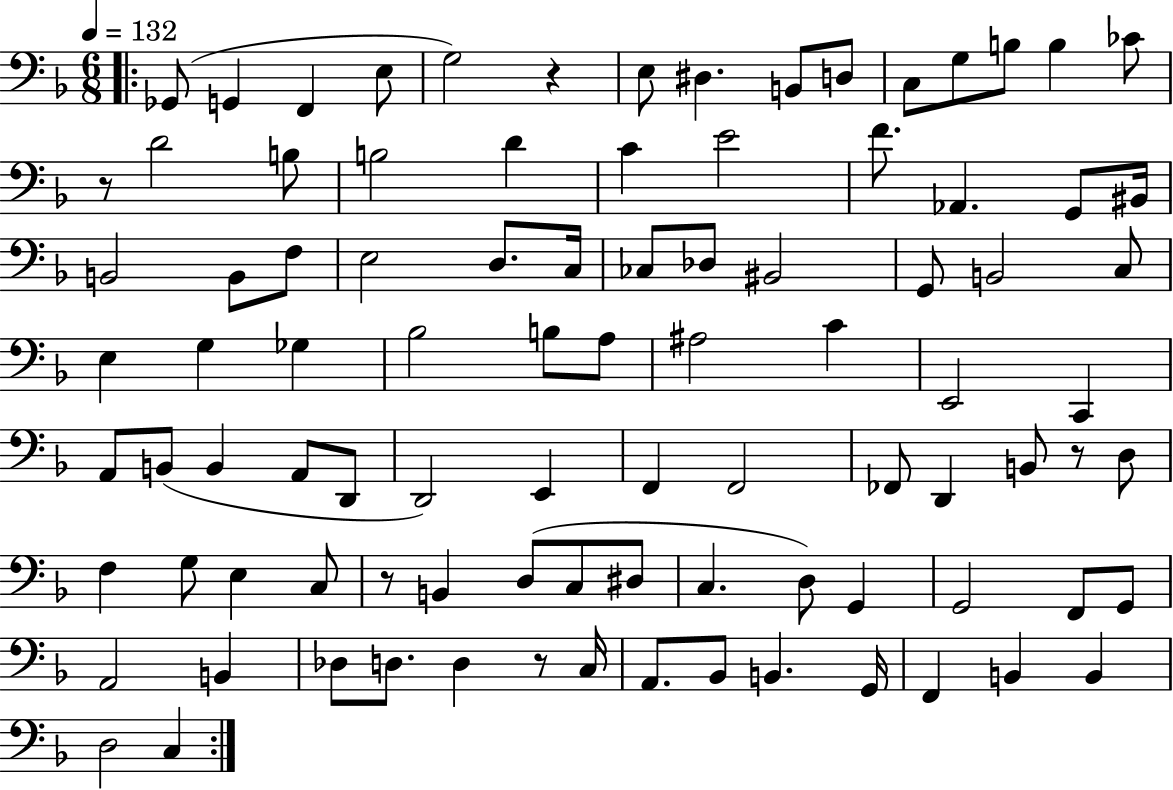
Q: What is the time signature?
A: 6/8